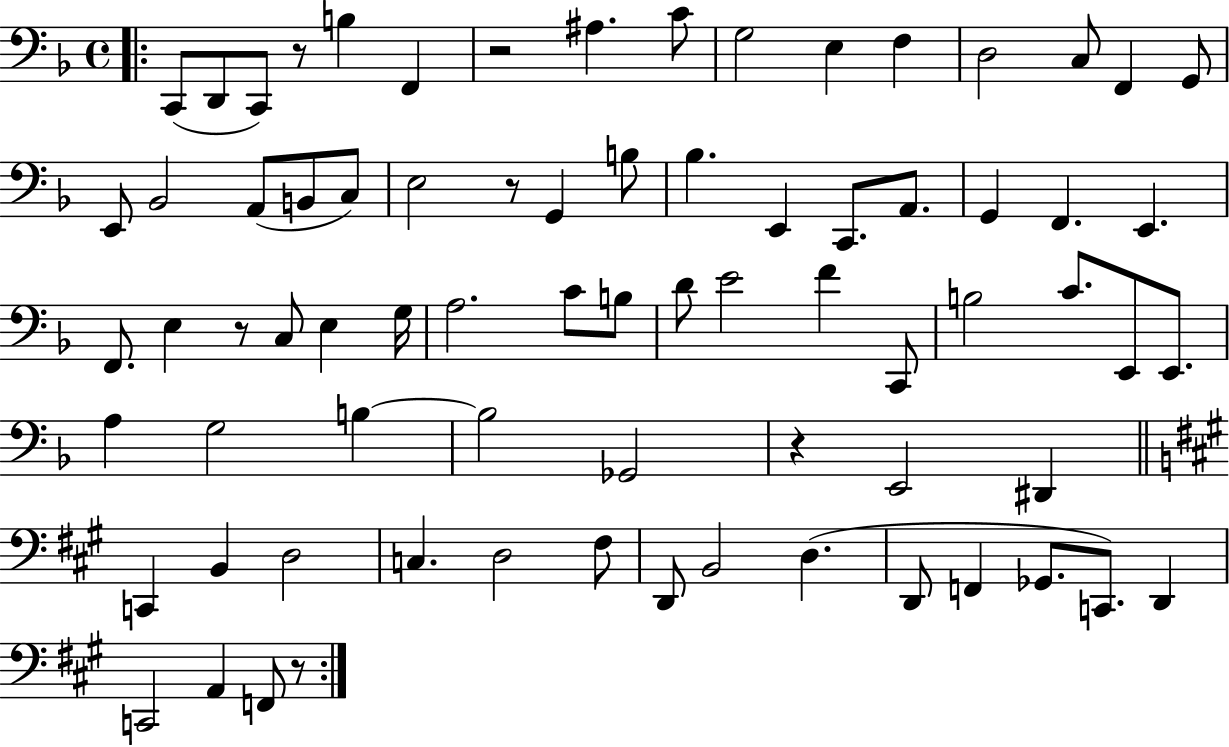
X:1
T:
M:C
L:1/8
K:F clef=bass
|: (C,, D,, C,,) z =B,2 F,,2 | z4 ^A,3 C | G,4 E,2 F,2 | D,4 C, F,,2 G,, |
E,, B,,4 (A,, =B,, C,) | E,4 z G,,2 =B, | B,3 E,,2 C,,3/2 A,,3/2 | G,,2 F,,3 E,,3 |
F,,3/2 E,2 z C, E,2 G,/2 | A,6 C =B, | D E4 F2 C,, | =B,4 C3/2 E,, E,,3/2 |
A,2 G,4 =B,2- | =B,4 _G,,4 | z2 E,,4 ^D,,2 ||
K:A clef=bass
=C,,2 B,,2 D,4 | =C,3 D,4 F, | D,, B,,4 (D,3 | D,, =F,,2 _G,,3/2 =C,,3/2) D,,2 |
=C,,4 A,,2 =F,, z :|